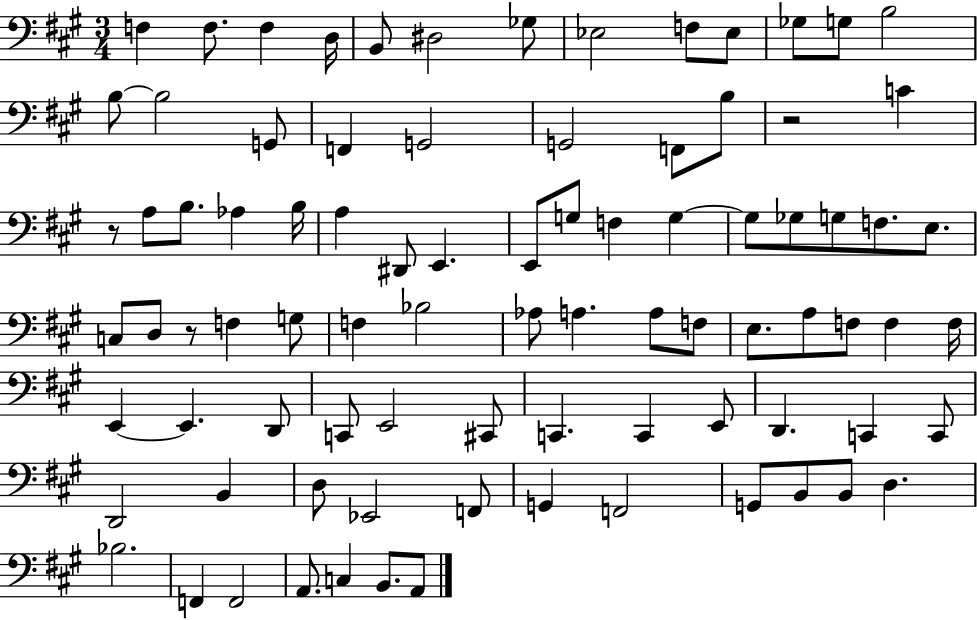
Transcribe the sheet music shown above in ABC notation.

X:1
T:
M:3/4
L:1/8
K:A clef=bass
=F,2 =F,3/2 =F,2 D,/2 | B,, ^D,4 _G, | _E,4 =F, _E, | _G, =G, B,4 |
B,- B,4 =G,, | =F,,2 =G,,4 | =G,,4 =F,, B, | z4 =C2 |
z A, B,3/2 _A,2 B,/2 | A,2 ^D,, E,,3 | E,, =G, =F,2 =G,2- | =G, _G, =G, =F,3/2 E,3/2 |
=C, D, z =F,2 =G, | =F,2 _B,4 | _A, =A,3 =A, =F, | E,3/2 A, =F, =F,2 =F,/2 |
E,,2- E,,3 D,, | =C,, E,,4 ^C,, | =C,,3 =C,,2 E,, | D,,3 =C,,2 =C,, |
D,,4 B,,2 | D, _E,,4 =F,, | =G,,2 =F,,4 | =G,, B,, B,, D,3 |
_B,6 | =F,,2 =F,,4 | A,,3/2 =C,2 B,,3/2 A,, |]